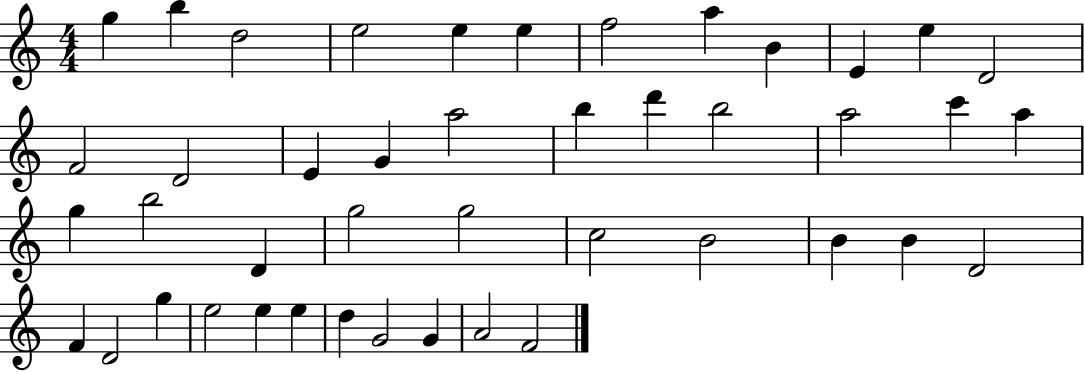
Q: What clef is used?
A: treble